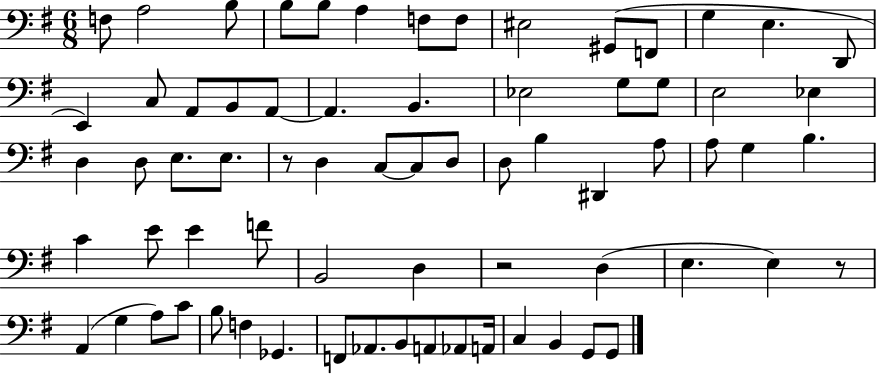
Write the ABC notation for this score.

X:1
T:
M:6/8
L:1/8
K:G clef=bass
=F, A,4 B, | B, B, A,2 =F, =F, | ^E,4 (^G,, =F,, | G,2 E,3 D,, |
E,,2) C, A,, B,, A,,- | A,,3 B,,3 | _E,4 G, G, | E,4 _E,2 |
D,2 D, E,3/2 E,3/2 | z D,2 C,- C, D, | D, B,2 ^D,,2 A, | A, G,2 B,3 |
C2 E E2 =F | B,,4 D,2 | z4 (D,2 | E,3 E,2) z |
(A,,2 G,2 A,) C | B, =F,2 _G,,3 | =F,, _A,,3/2 B,, =A,, _A,, =A,,/2 | C,2 B,,2 G,, G,, |]